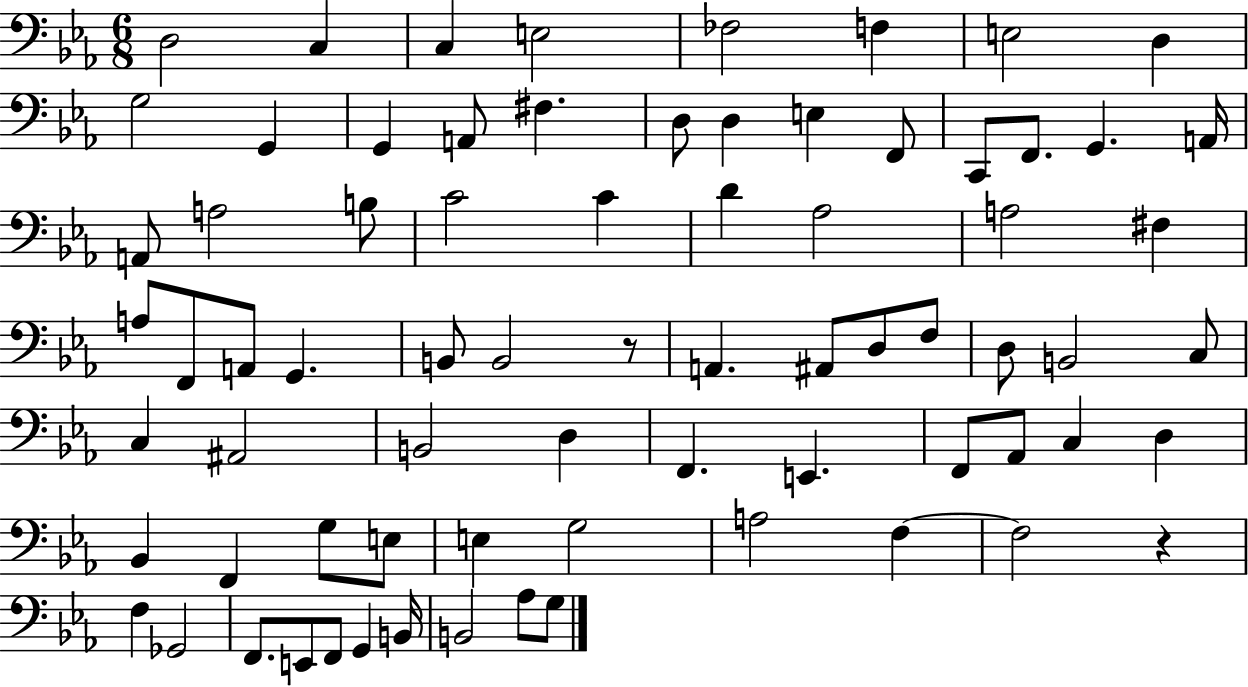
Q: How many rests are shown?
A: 2